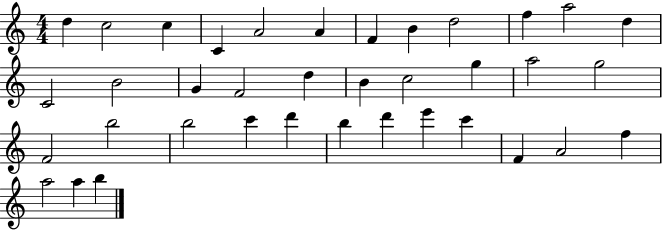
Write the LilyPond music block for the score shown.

{
  \clef treble
  \numericTimeSignature
  \time 4/4
  \key c \major
  d''4 c''2 c''4 | c'4 a'2 a'4 | f'4 b'4 d''2 | f''4 a''2 d''4 | \break c'2 b'2 | g'4 f'2 d''4 | b'4 c''2 g''4 | a''2 g''2 | \break f'2 b''2 | b''2 c'''4 d'''4 | b''4 d'''4 e'''4 c'''4 | f'4 a'2 f''4 | \break a''2 a''4 b''4 | \bar "|."
}